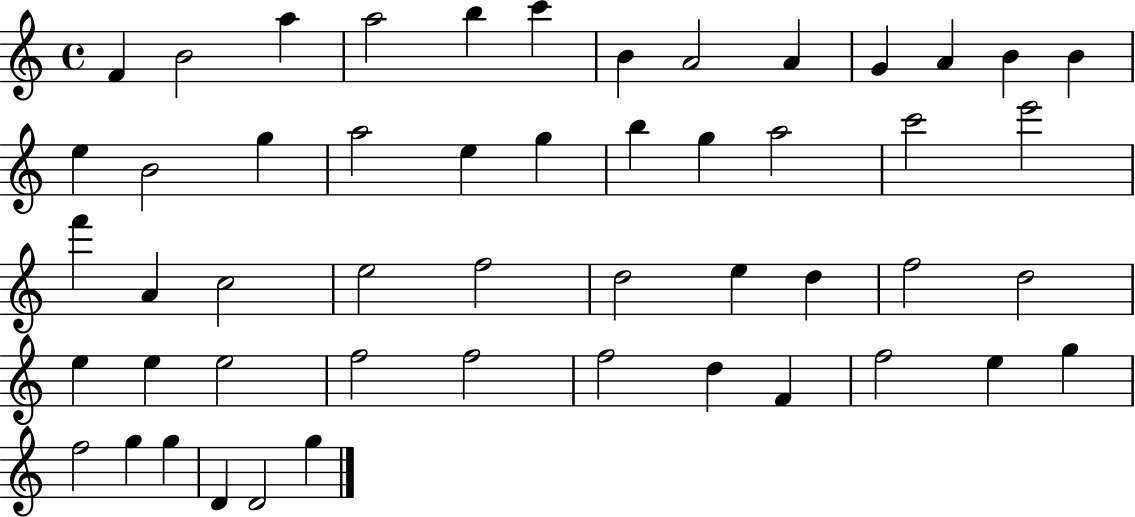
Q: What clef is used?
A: treble